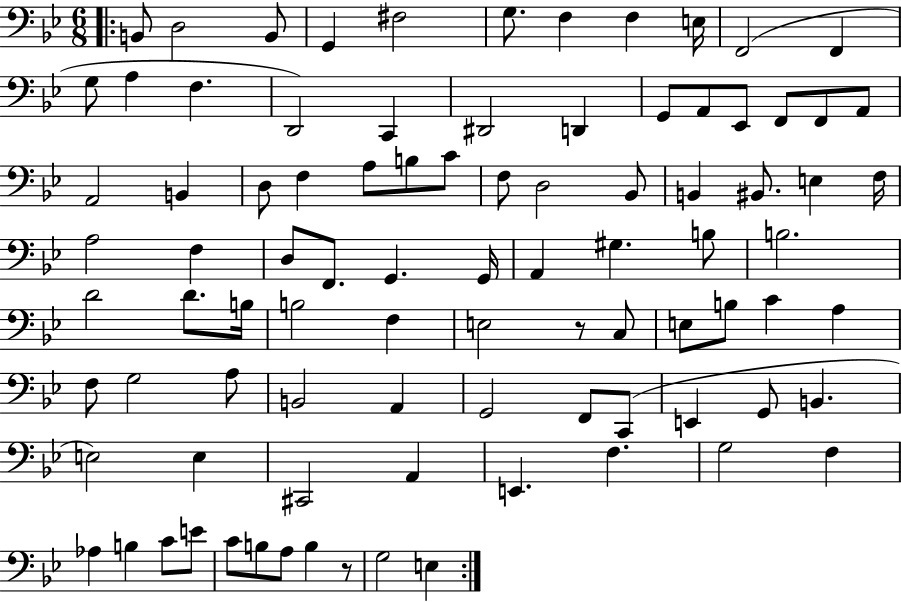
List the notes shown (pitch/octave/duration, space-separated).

B2/e D3/h B2/e G2/q F#3/h G3/e. F3/q F3/q E3/s F2/h F2/q G3/e A3/q F3/q. D2/h C2/q D#2/h D2/q G2/e A2/e Eb2/e F2/e F2/e A2/e A2/h B2/q D3/e F3/q A3/e B3/e C4/e F3/e D3/h Bb2/e B2/q B#2/e. E3/q F3/s A3/h F3/q D3/e F2/e. G2/q. G2/s A2/q G#3/q. B3/e B3/h. D4/h D4/e. B3/s B3/h F3/q E3/h R/e C3/e E3/e B3/e C4/q A3/q F3/e G3/h A3/e B2/h A2/q G2/h F2/e C2/e E2/q G2/e B2/q. E3/h E3/q C#2/h A2/q E2/q. F3/q. G3/h F3/q Ab3/q B3/q C4/e E4/e C4/e B3/e A3/e B3/q R/e G3/h E3/q